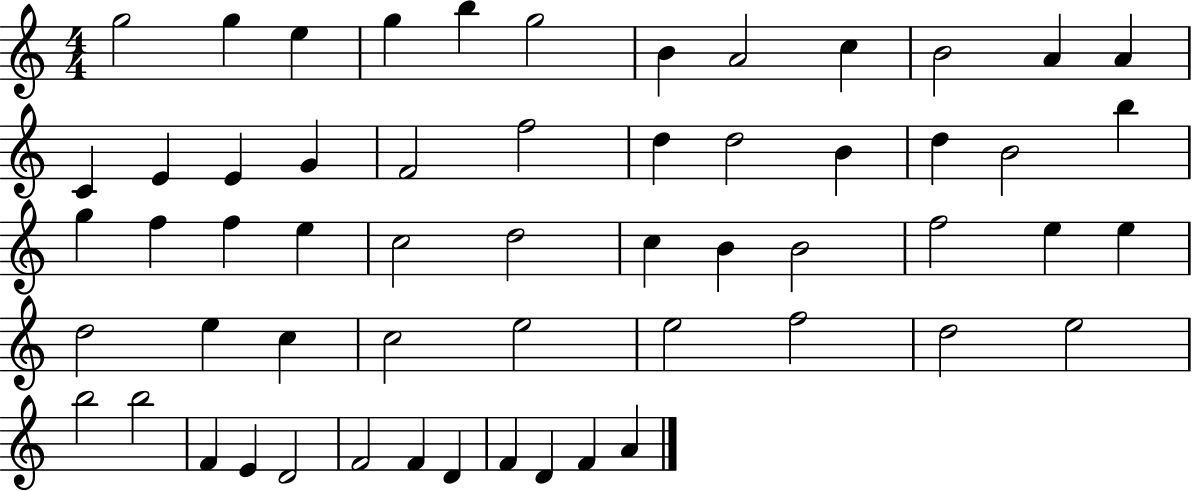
{
  \clef treble
  \numericTimeSignature
  \time 4/4
  \key c \major
  g''2 g''4 e''4 | g''4 b''4 g''2 | b'4 a'2 c''4 | b'2 a'4 a'4 | \break c'4 e'4 e'4 g'4 | f'2 f''2 | d''4 d''2 b'4 | d''4 b'2 b''4 | \break g''4 f''4 f''4 e''4 | c''2 d''2 | c''4 b'4 b'2 | f''2 e''4 e''4 | \break d''2 e''4 c''4 | c''2 e''2 | e''2 f''2 | d''2 e''2 | \break b''2 b''2 | f'4 e'4 d'2 | f'2 f'4 d'4 | f'4 d'4 f'4 a'4 | \break \bar "|."
}